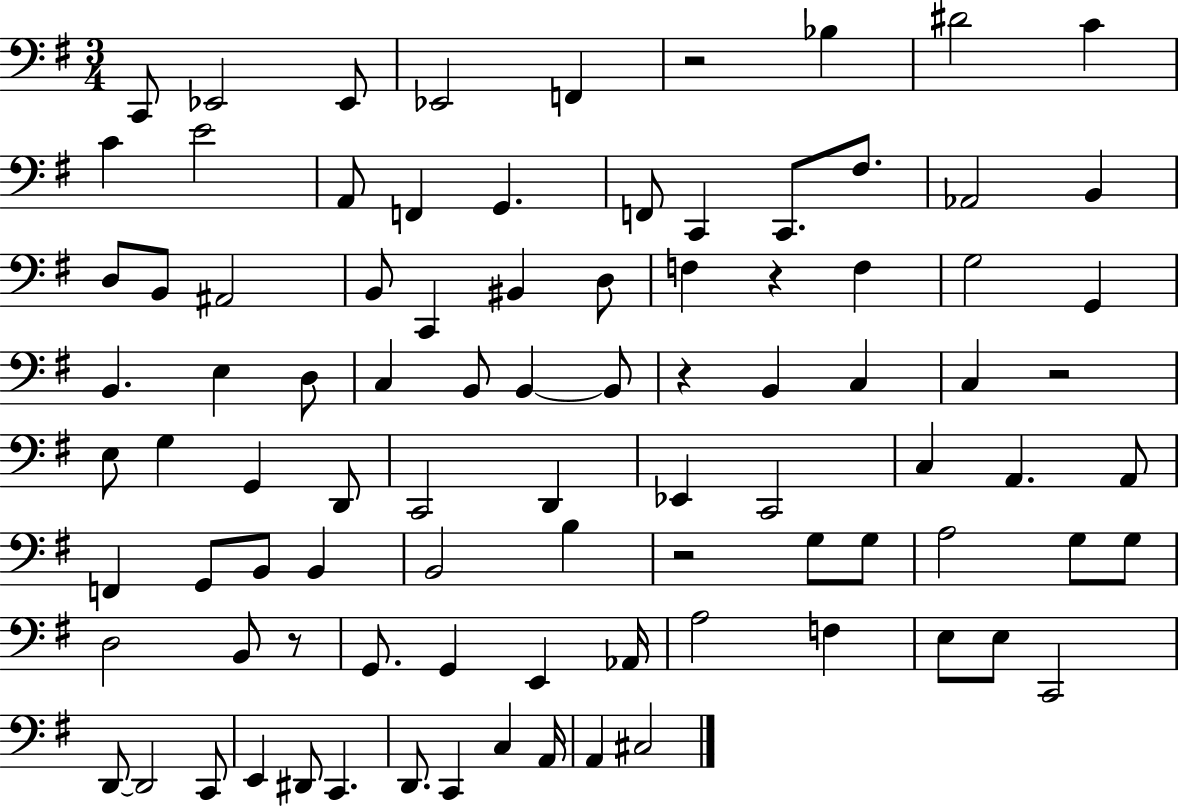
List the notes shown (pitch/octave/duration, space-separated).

C2/e Eb2/h Eb2/e Eb2/h F2/q R/h Bb3/q D#4/h C4/q C4/q E4/h A2/e F2/q G2/q. F2/e C2/q C2/e. F#3/e. Ab2/h B2/q D3/e B2/e A#2/h B2/e C2/q B#2/q D3/e F3/q R/q F3/q G3/h G2/q B2/q. E3/q D3/e C3/q B2/e B2/q B2/e R/q B2/q C3/q C3/q R/h E3/e G3/q G2/q D2/e C2/h D2/q Eb2/q C2/h C3/q A2/q. A2/e F2/q G2/e B2/e B2/q B2/h B3/q R/h G3/e G3/e A3/h G3/e G3/e D3/h B2/e R/e G2/e. G2/q E2/q Ab2/s A3/h F3/q E3/e E3/e C2/h D2/e D2/h C2/e E2/q D#2/e C2/q. D2/e. C2/q C3/q A2/s A2/q C#3/h